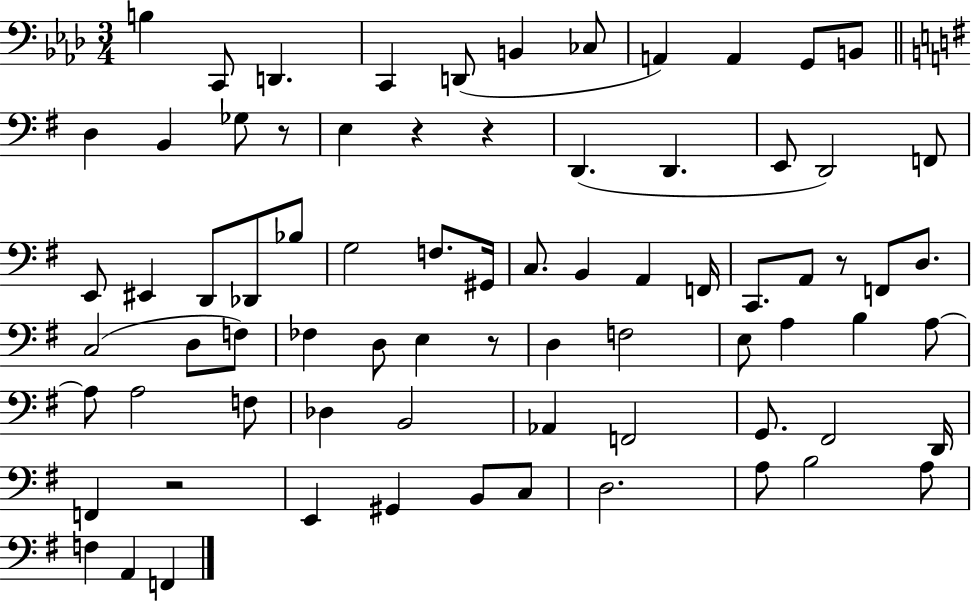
B3/q C2/e D2/q. C2/q D2/e B2/q Cb3/e A2/q A2/q G2/e B2/e D3/q B2/q Gb3/e R/e E3/q R/q R/q D2/q. D2/q. E2/e D2/h F2/e E2/e E#2/q D2/e Db2/e Bb3/e G3/h F3/e. G#2/s C3/e. B2/q A2/q F2/s C2/e. A2/e R/e F2/e D3/e. C3/h D3/e F3/e Fb3/q D3/e E3/q R/e D3/q F3/h E3/e A3/q B3/q A3/e A3/e A3/h F3/e Db3/q B2/h Ab2/q F2/h G2/e. F#2/h D2/s F2/q R/h E2/q G#2/q B2/e C3/e D3/h. A3/e B3/h A3/e F3/q A2/q F2/q